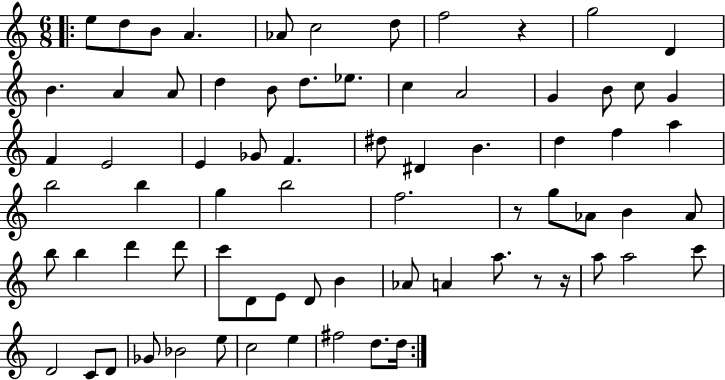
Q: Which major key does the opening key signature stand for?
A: C major